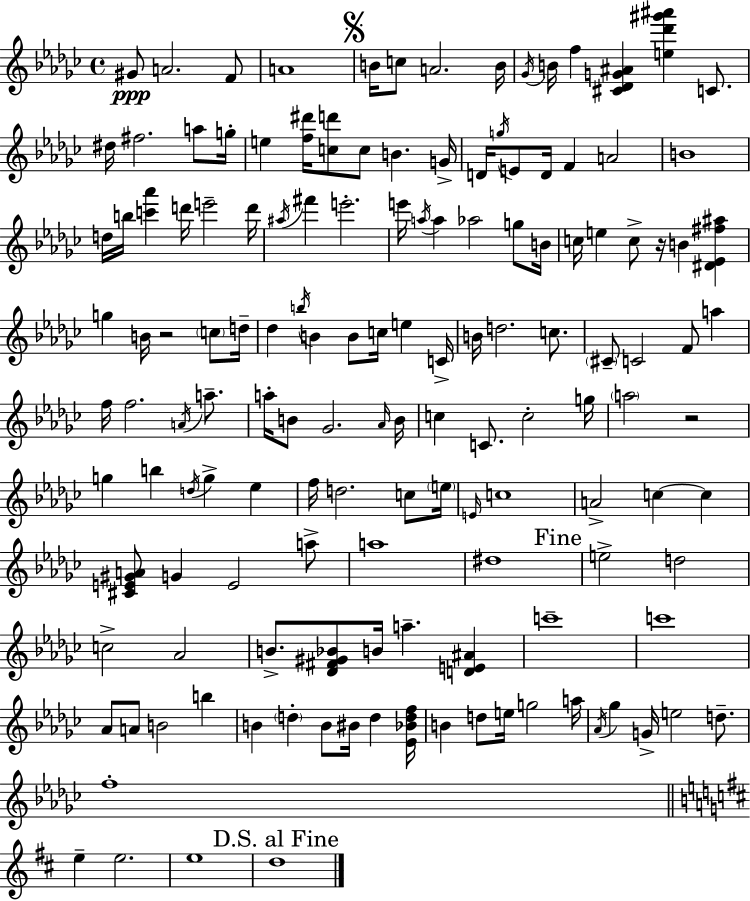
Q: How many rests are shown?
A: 3